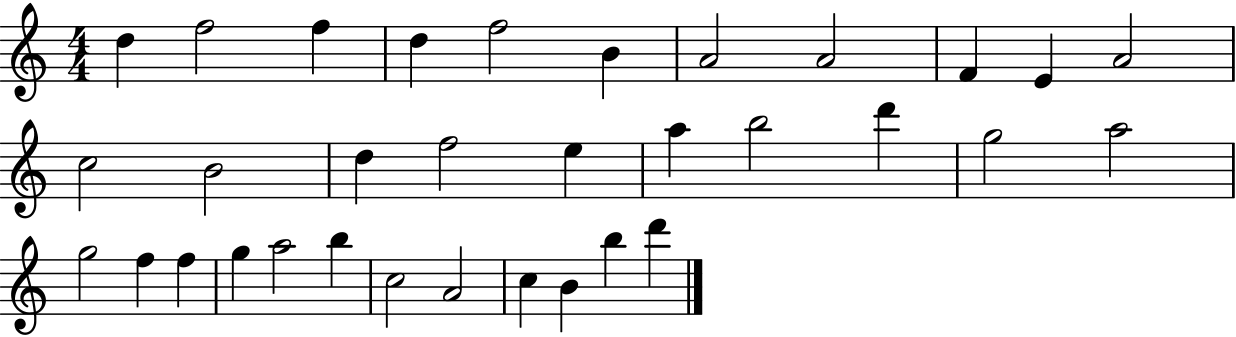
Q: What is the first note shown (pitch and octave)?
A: D5